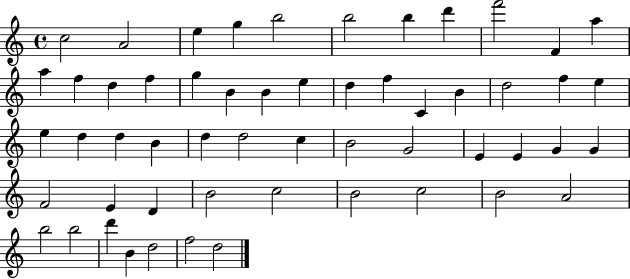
C5/h A4/h E5/q G5/q B5/h B5/h B5/q D6/q F6/h F4/q A5/q A5/q F5/q D5/q F5/q G5/q B4/q B4/q E5/q D5/q F5/q C4/q B4/q D5/h F5/q E5/q E5/q D5/q D5/q B4/q D5/q D5/h C5/q B4/h G4/h E4/q E4/q G4/q G4/q F4/h E4/q D4/q B4/h C5/h B4/h C5/h B4/h A4/h B5/h B5/h D6/q B4/q D5/h F5/h D5/h